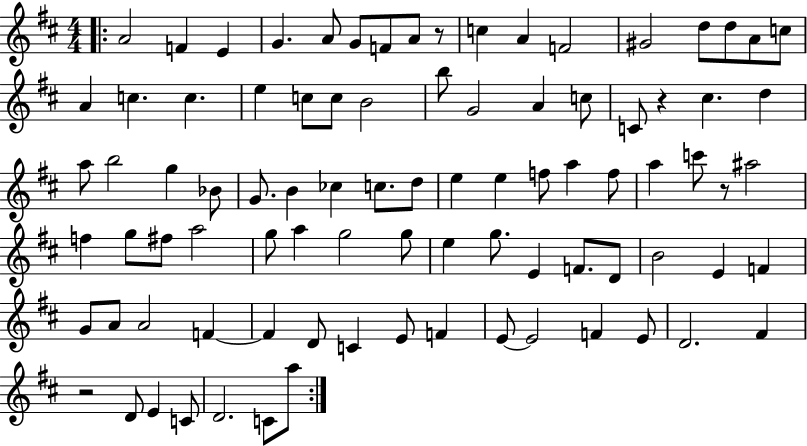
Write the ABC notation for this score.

X:1
T:
M:4/4
L:1/8
K:D
|: A4 =F2 E2 | G3 A G =F A z | =c2 A2 =F4 | ^G4 d d A =c |
A2 =c3 =c3 | e2 =c =c B4 | b G4 A2 =c | =C z2 ^c3 d2 |
a b4 g2 _B | G3/2 B2 _c2 =c3/2 d | e2 e2 =f a2 =f | a2 =c' z ^a4 |
=f2 g ^f a4 | g a2 g4 g | e2 g3/2 E2 =F3/2 D | B4 E2 =F2 |
G A A4 =F2- | =F2 D =C2 E =F2 | E- E4 =F2 E | D6 F2 |
z4 D E2 =C | D6 =C a :|